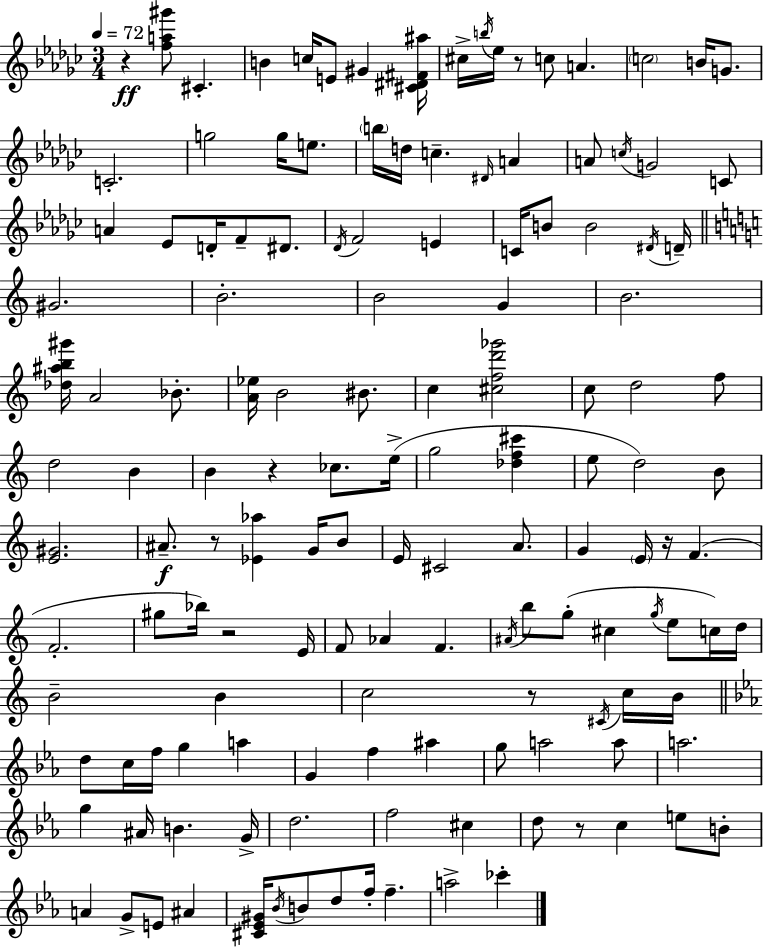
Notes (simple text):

R/q [F5,A5,G#6]/e C#4/q. B4/q C5/s E4/e G#4/q [C#4,D#4,F#4,A#5]/s C#5/s {B5/s} Eb5/s R/e C5/e A4/q. C5/h B4/s G4/e. C4/h. G5/h G5/s E5/e. B5/s D5/s C5/q. {D#4/s} A4/q A4/e {C5/s} G4/h C4/e A4/q Eb4/e D4/s F4/e D#4/e. {Db4/s} F4/h E4/q C4/s B4/e B4/h {D#4/s} D4/s G#4/h. B4/h. B4/h G4/q B4/h. [Db5,A#5,B5,G#6]/s A4/h Bb4/e. [A4,Eb5]/s B4/h B#4/e. C5/q [C#5,F5,D6,Gb6]/h C5/e D5/h F5/e D5/h B4/q B4/q R/q Cb5/e. E5/s G5/h [Db5,F5,C#6]/q E5/e D5/h B4/e [E4,G#4]/h. A#4/e. R/e [Eb4,Ab5]/q G4/s B4/e E4/s C#4/h A4/e. G4/q E4/s R/s F4/q. F4/h. G#5/e Bb5/s R/h E4/s F4/e Ab4/q F4/q. {A#4/s} B5/e G5/e C#5/q {G5/s} E5/e C5/s D5/s B4/h B4/q C5/h R/e {C#4/s} C5/s B4/s D5/e C5/s F5/s G5/q A5/q G4/q F5/q A#5/q G5/e A5/h A5/e A5/h. G5/q A#4/s B4/q. G4/s D5/h. F5/h C#5/q D5/e R/e C5/q E5/e B4/e A4/q G4/e E4/e A#4/q [C#4,Eb4,G#4]/s {Bb4/s} B4/e D5/e F5/s F5/q. A5/h Cb6/q